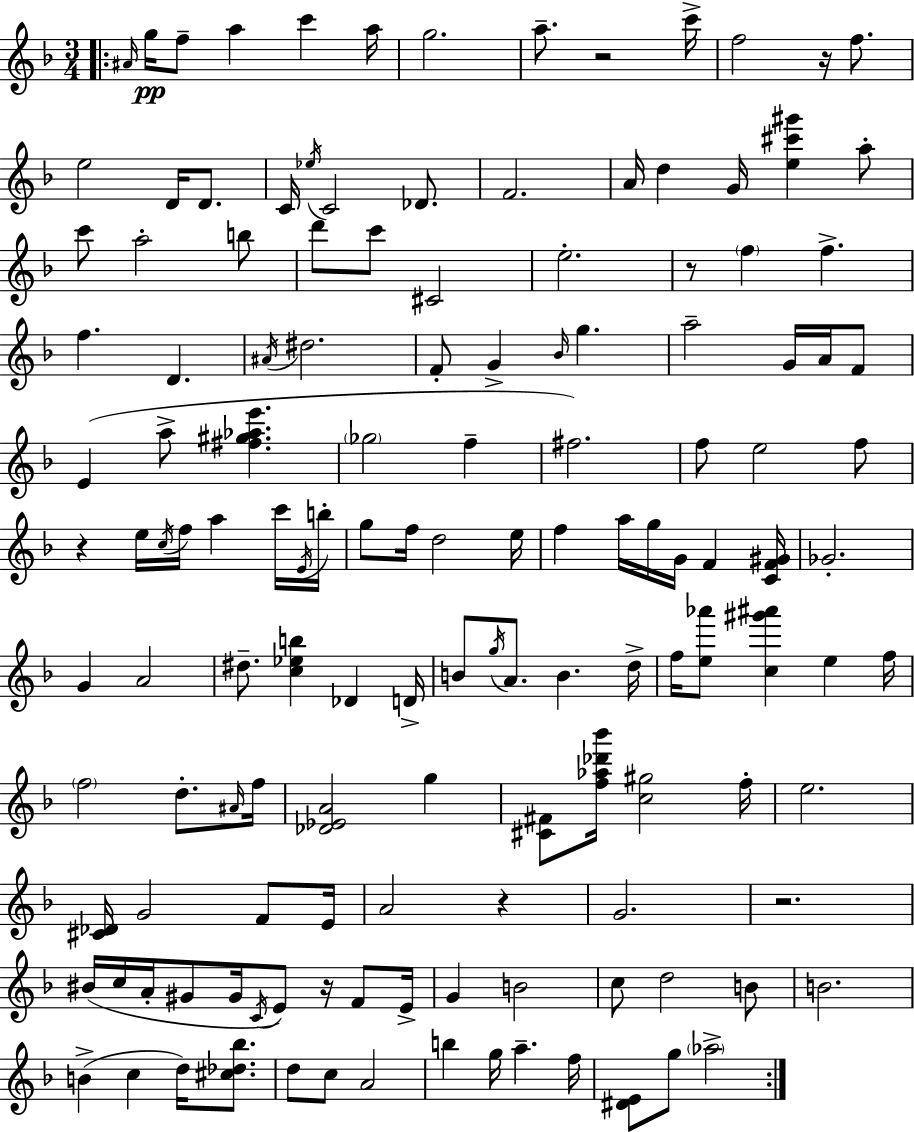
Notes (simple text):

{A#4/s} G5/s F5/e A5/q C6/q A5/s G5/h. A5/e. R/h C6/s F5/h R/s F5/e. E5/h D4/s D4/e. C4/s {Eb5/s} C4/h Db4/e. F4/h. A4/s D5/q G4/s [E5,C#6,G#6]/q A5/e C6/e A5/h B5/e D6/e C6/e C#4/h E5/h. R/e F5/q F5/q. F5/q. D4/q. {A#4/s} D#5/h. F4/e G4/q {Bb4/s} G5/q. A5/h G4/s A4/s F4/e E4/q A5/e [F#5,G#5,Ab5,E6]/q. Gb5/h F5/q F#5/h. F5/e E5/h F5/e R/q E5/s {C5/s} F5/s A5/q C6/s {E4/s} B5/s G5/e F5/s D5/h E5/s F5/q A5/s G5/s G4/s F4/q [C4,F4,G#4]/s Gb4/h. G4/q A4/h D#5/e. [C5,Eb5,B5]/q Db4/q D4/s B4/e {G5/s} A4/e. B4/q. D5/s F5/s [E5,Ab6]/e [C5,G#6,A#6]/q E5/q F5/s F5/h D5/e. {A#4/s} F5/s [Db4,Eb4,A4]/h G5/q [C#4,F#4]/e [F5,Ab5,Db6,Bb6]/s [C5,G#5]/h F5/s E5/h. [C#4,Db4]/s G4/h F4/e E4/s A4/h R/q G4/h. R/h. B#4/s C5/s A4/s G#4/e G#4/s {C4/s} E4/e R/s F4/e E4/s G4/q B4/h C5/e D5/h B4/e B4/h. B4/q C5/q D5/s [C#5,Db5,Bb5]/e. D5/e C5/e A4/h B5/q G5/s A5/q. F5/s [D#4,E4]/e G5/e Ab5/h